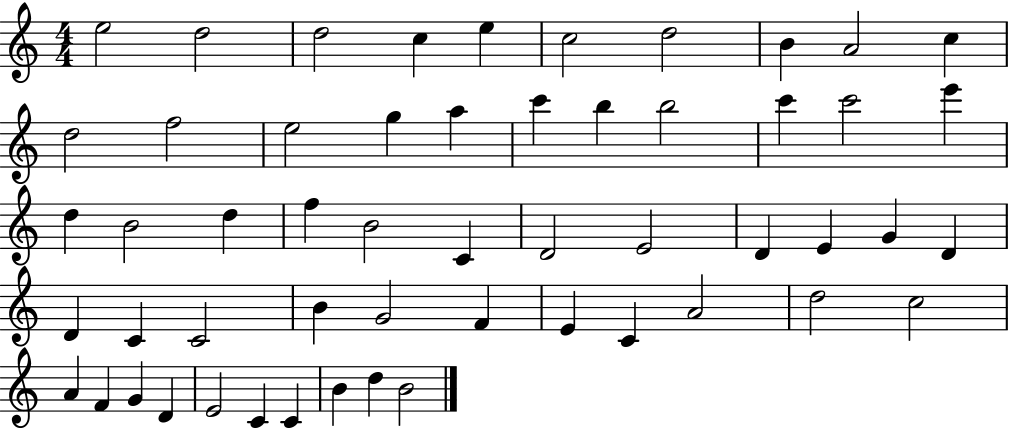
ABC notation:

X:1
T:
M:4/4
L:1/8
K:C
e4 d4 | d4 c2 e2 | c4 d4 | B2 A4 c2 |
d4 f4 | e4 g2 a2 | c'2 b2 b4 | c'2 c'4 e'2 |
d2 B4 d2 | f2 B4 C2 | D4 E4 | D2 E2 G2 D2 |
D2 C2 C4 | B2 G4 F2 | E2 C2 A4 | d4 c4 |
A2 F2 G2 D2 | E4 C2 C2 | B2 d2 B4 |]